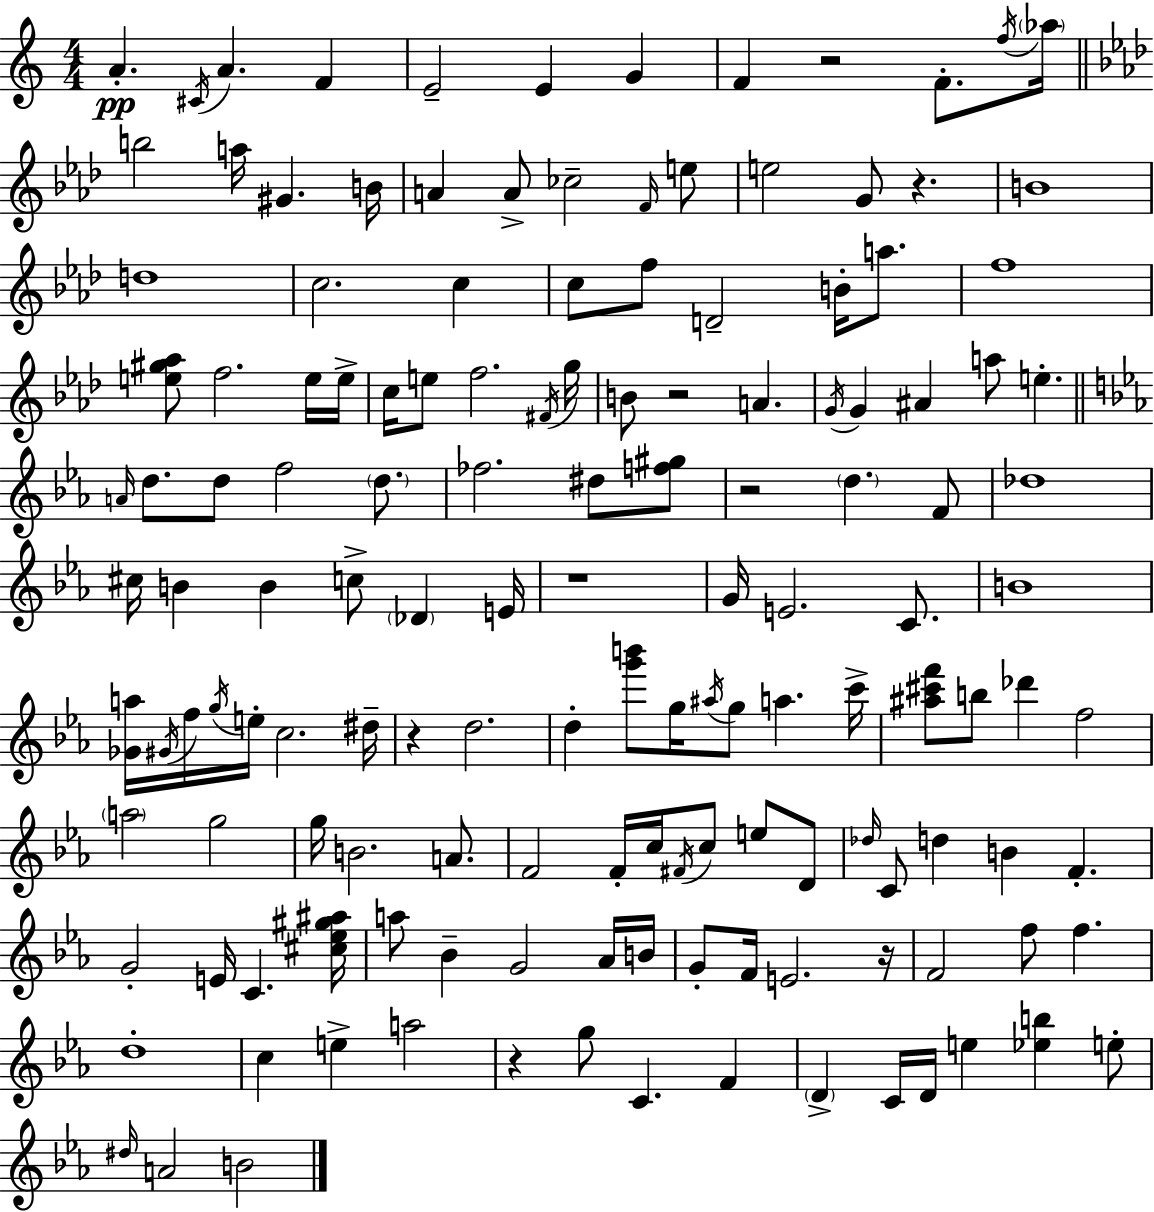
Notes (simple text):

A4/q. {C#4/s} A4/q. F4/q E4/h E4/q G4/q F4/q R/h F4/e. {F5/s} Ab5/s B5/h A5/s G#4/q. B4/s A4/q A4/e Cb5/h {F4/s} E5/e E5/h G4/e R/q. B4/w D5/w C5/h. C5/q C5/e F5/e D4/h B4/s A5/e. F5/w [E5,G#5,Ab5]/e F5/h. E5/s E5/s C5/s E5/e F5/h. {F#4/s} G5/s B4/e R/h A4/q. {G4/s} G4/q A#4/q A5/e E5/q. {A4/s} D5/e. D5/e F5/h D5/e. Fb5/h. D#5/e [F5,G#5]/e R/h D5/q. F4/e Db5/w C#5/s B4/q B4/q C5/e Db4/q E4/s R/w G4/s E4/h. C4/e. B4/w [Gb4,A5]/s {G#4/s} F5/s {G5/s} E5/s C5/h. D#5/s R/q D5/h. D5/q [G6,B6]/e G5/s {A#5/s} G5/e A5/q. C6/s [A#5,C#6,F6]/e B5/e Db6/q F5/h A5/h G5/h G5/s B4/h. A4/e. F4/h F4/s C5/s {F#4/s} C5/e E5/e D4/e {Db5/s} C4/e D5/q B4/q F4/q. G4/h E4/s C4/q. [C#5,Eb5,G#5,A#5]/s A5/e Bb4/q G4/h Ab4/s B4/s G4/e F4/s E4/h. R/s F4/h F5/e F5/q. D5/w C5/q E5/q A5/h R/q G5/e C4/q. F4/q D4/q C4/s D4/s E5/q [Eb5,B5]/q E5/e {D#5/s} A4/h B4/h